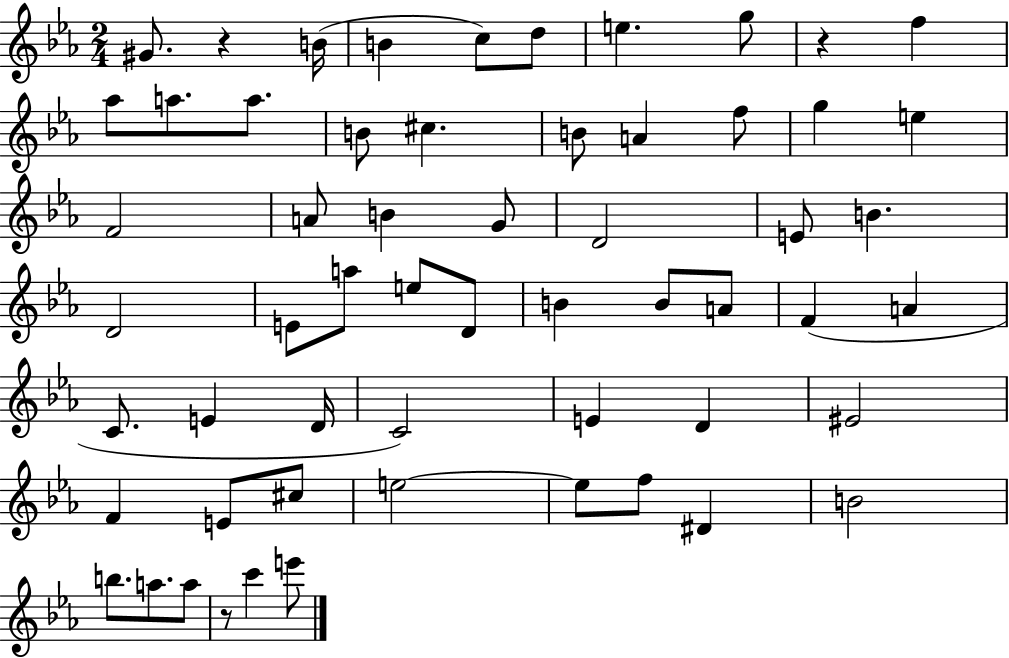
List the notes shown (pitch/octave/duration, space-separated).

G#4/e. R/q B4/s B4/q C5/e D5/e E5/q. G5/e R/q F5/q Ab5/e A5/e. A5/e. B4/e C#5/q. B4/e A4/q F5/e G5/q E5/q F4/h A4/e B4/q G4/e D4/h E4/e B4/q. D4/h E4/e A5/e E5/e D4/e B4/q B4/e A4/e F4/q A4/q C4/e. E4/q D4/s C4/h E4/q D4/q E#4/h F4/q E4/e C#5/e E5/h E5/e F5/e D#4/q B4/h B5/e. A5/e. A5/e R/e C6/q E6/e